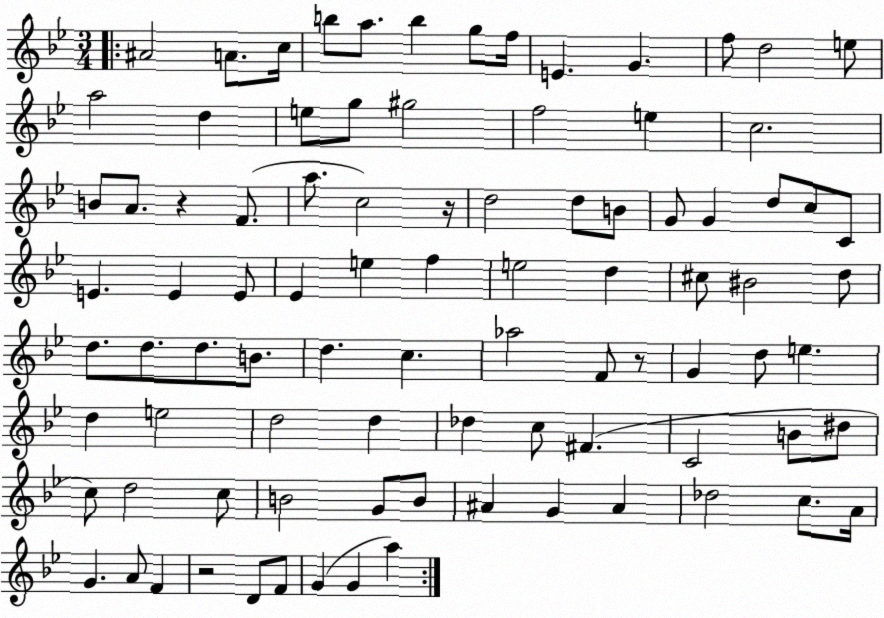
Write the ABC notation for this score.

X:1
T:
M:3/4
L:1/8
K:Bb
|: ^A4 =A3/2 c/2 | =b a3/2 =b2 g f/2 | =E3 G3 | f d4 =e |
a4 d2 | =e g ^g4 | f4 =e2 | c6 |
=B A3/2 z2 (F3/2 | a3/2 c4) z/2 | d4 d =B | G G2 d c C |
=E3 =E2 =E | E2 =e2 f2 | =e4 d2 | ^c ^B4 d |
d3/2 d3/2 d3/2 =B3/2 | d3 c3 | _a4 F z | G2 d =e3 |
d2 =e4 | d4 d2 | _d2 c (^F3 | C4 =B ^d |
c) d4 c | =B4 G =B | ^A2 G2 ^A2 | _d4 c3/2 A/2 |
G3 A F2 | z4 D F | (G2 G2 a2) :|